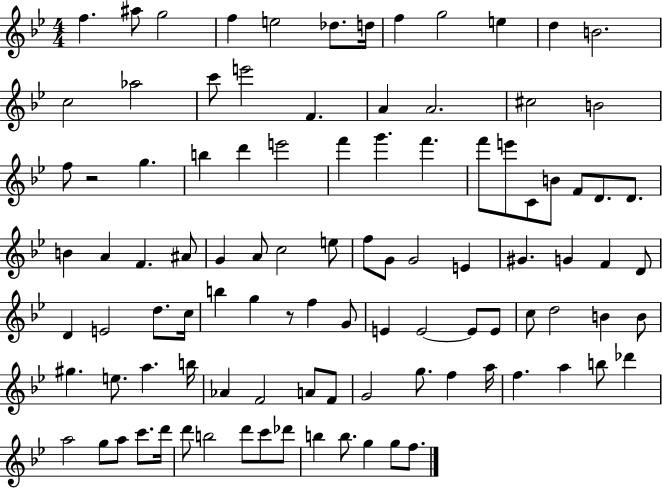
{
  \clef treble
  \numericTimeSignature
  \time 4/4
  \key bes \major
  f''4. ais''8 g''2 | f''4 e''2 des''8. d''16 | f''4 g''2 e''4 | d''4 b'2. | \break c''2 aes''2 | c'''8 e'''2 f'4. | a'4 a'2. | cis''2 b'2 | \break f''8 r2 g''4. | b''4 d'''4 e'''2 | f'''4 g'''4. f'''4. | f'''8 e'''8 c'8 b'8 f'8 d'8. d'8. | \break b'4 a'4 f'4. ais'8 | g'4 a'8 c''2 e''8 | f''8 g'8 g'2 e'4 | gis'4. g'4 f'4 d'8 | \break d'4 e'2 d''8. c''16 | b''4 g''4 r8 f''4 g'8 | e'4 e'2~ e'8 e'8 | c''8 d''2 b'4 b'8 | \break gis''4. e''8. a''4. b''16 | aes'4 f'2 a'8 f'8 | g'2 g''8. f''4 a''16 | f''4. a''4 b''8 des'''4 | \break a''2 g''8 a''8 c'''8. d'''16 | d'''8 b''2 d'''8 c'''8 des'''8 | b''4 b''8. g''4 g''8 f''8. | \bar "|."
}